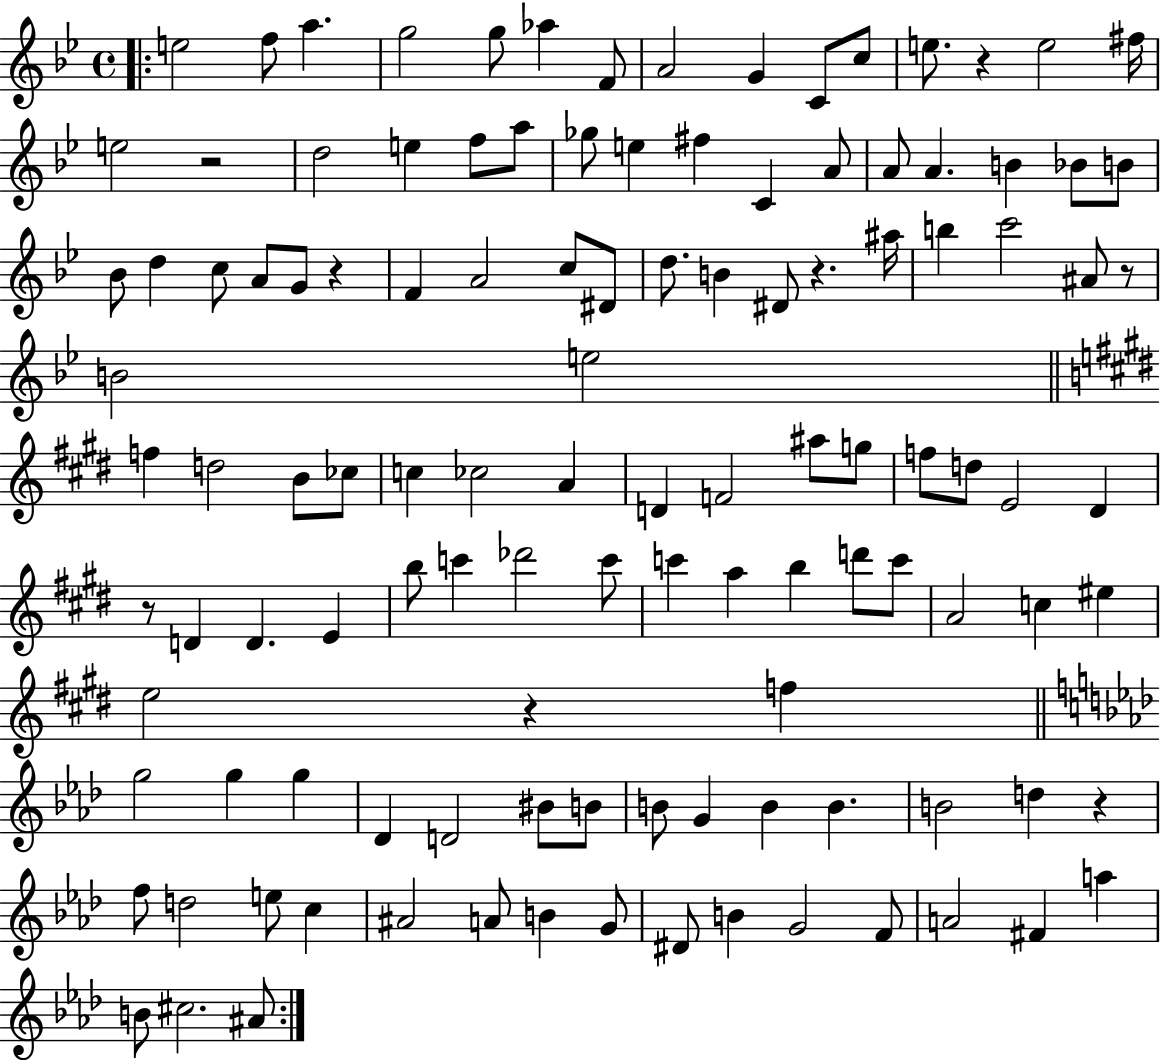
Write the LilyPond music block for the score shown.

{
  \clef treble
  \time 4/4
  \defaultTimeSignature
  \key bes \major
  \repeat volta 2 { \bar ".|:" e''2 f''8 a''4. | g''2 g''8 aes''4 f'8 | a'2 g'4 c'8 c''8 | e''8. r4 e''2 fis''16 | \break e''2 r2 | d''2 e''4 f''8 a''8 | ges''8 e''4 fis''4 c'4 a'8 | a'8 a'4. b'4 bes'8 b'8 | \break bes'8 d''4 c''8 a'8 g'8 r4 | f'4 a'2 c''8 dis'8 | d''8. b'4 dis'8 r4. ais''16 | b''4 c'''2 ais'8 r8 | \break b'2 e''2 | \bar "||" \break \key e \major f''4 d''2 b'8 ces''8 | c''4 ces''2 a'4 | d'4 f'2 ais''8 g''8 | f''8 d''8 e'2 dis'4 | \break r8 d'4 d'4. e'4 | b''8 c'''4 des'''2 c'''8 | c'''4 a''4 b''4 d'''8 c'''8 | a'2 c''4 eis''4 | \break e''2 r4 f''4 | \bar "||" \break \key aes \major g''2 g''4 g''4 | des'4 d'2 bis'8 b'8 | b'8 g'4 b'4 b'4. | b'2 d''4 r4 | \break f''8 d''2 e''8 c''4 | ais'2 a'8 b'4 g'8 | dis'8 b'4 g'2 f'8 | a'2 fis'4 a''4 | \break b'8 cis''2. ais'8 | }
}